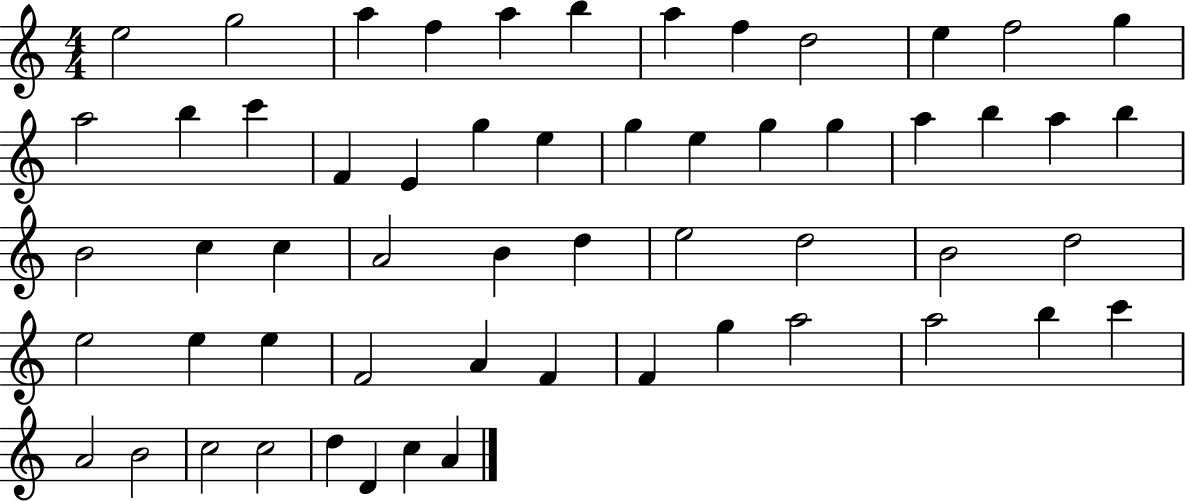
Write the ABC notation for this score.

X:1
T:
M:4/4
L:1/8
K:C
e4 g4 | a2 f2 a2 b2 | a2 f2 d4 | e2 f4 g2 |
a4 b2 c'2 | F2 E2 g2 e2 | g2 e2 g2 g2 | a2 b2 a2 b2 |
B4 c2 c2 | A4 B2 d2 | e4 d4 | B4 d4 |
e4 e2 e2 | F4 A2 F2 | F2 g2 a4 | a4 b2 c'2 |
A4 B4 | c4 c4 | d2 D2 c2 A2 |]